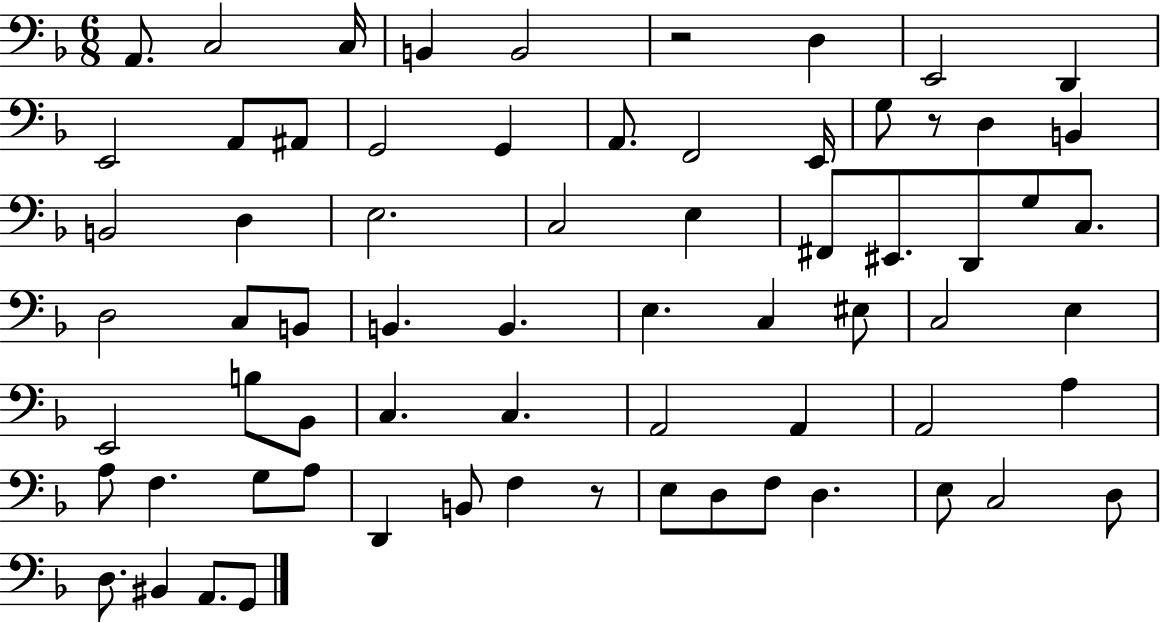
{
  \clef bass
  \numericTimeSignature
  \time 6/8
  \key f \major
  a,8. c2 c16 | b,4 b,2 | r2 d4 | e,2 d,4 | \break e,2 a,8 ais,8 | g,2 g,4 | a,8. f,2 e,16 | g8 r8 d4 b,4 | \break b,2 d4 | e2. | c2 e4 | fis,8 eis,8. d,8 g8 c8. | \break d2 c8 b,8 | b,4. b,4. | e4. c4 eis8 | c2 e4 | \break e,2 b8 bes,8 | c4. c4. | a,2 a,4 | a,2 a4 | \break a8 f4. g8 a8 | d,4 b,8 f4 r8 | e8 d8 f8 d4. | e8 c2 d8 | \break d8. bis,4 a,8. g,8 | \bar "|."
}